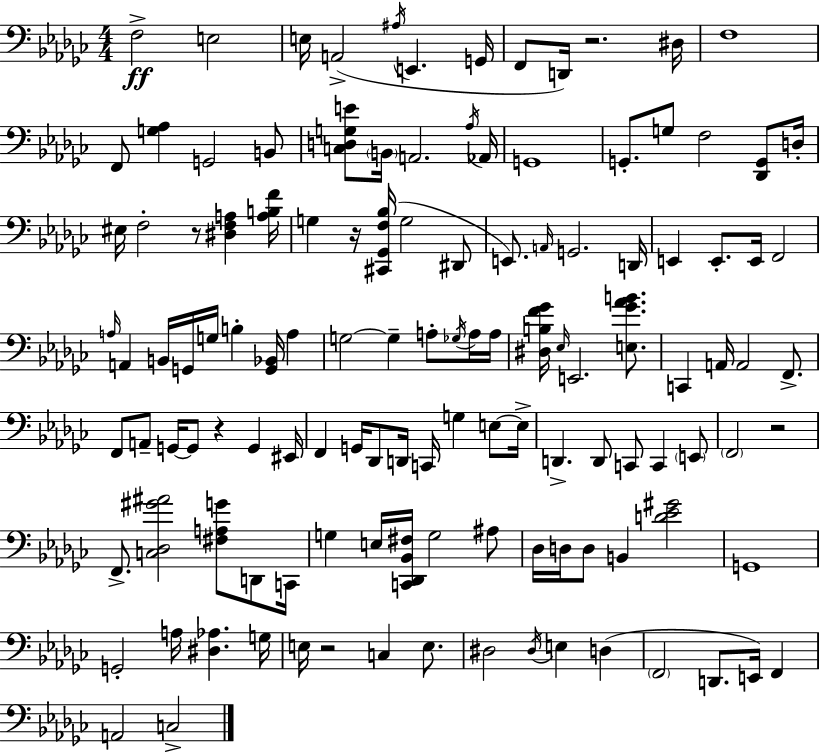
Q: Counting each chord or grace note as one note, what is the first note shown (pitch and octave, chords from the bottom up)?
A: F3